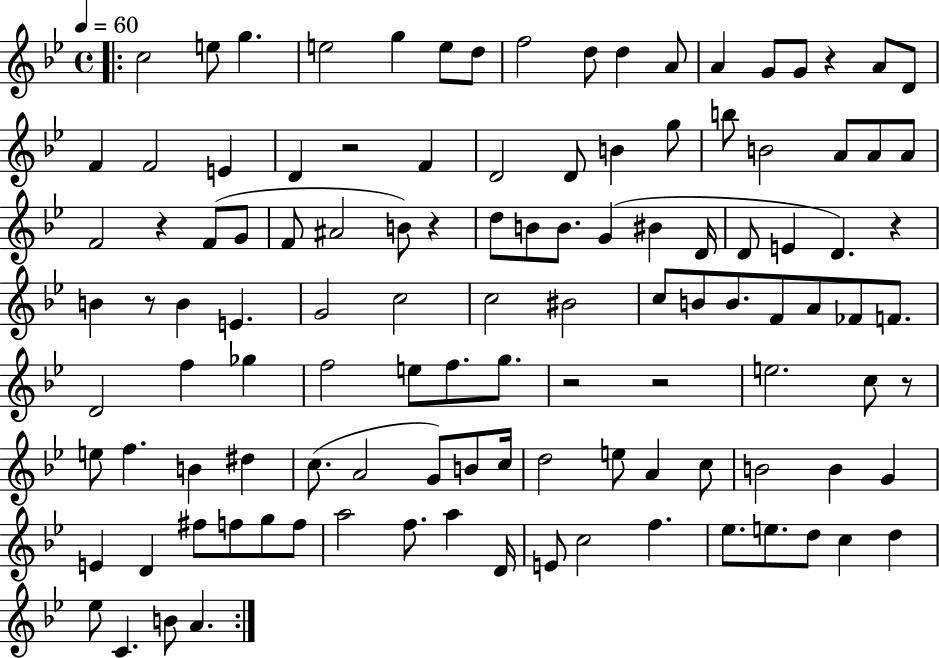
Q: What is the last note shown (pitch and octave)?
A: A4